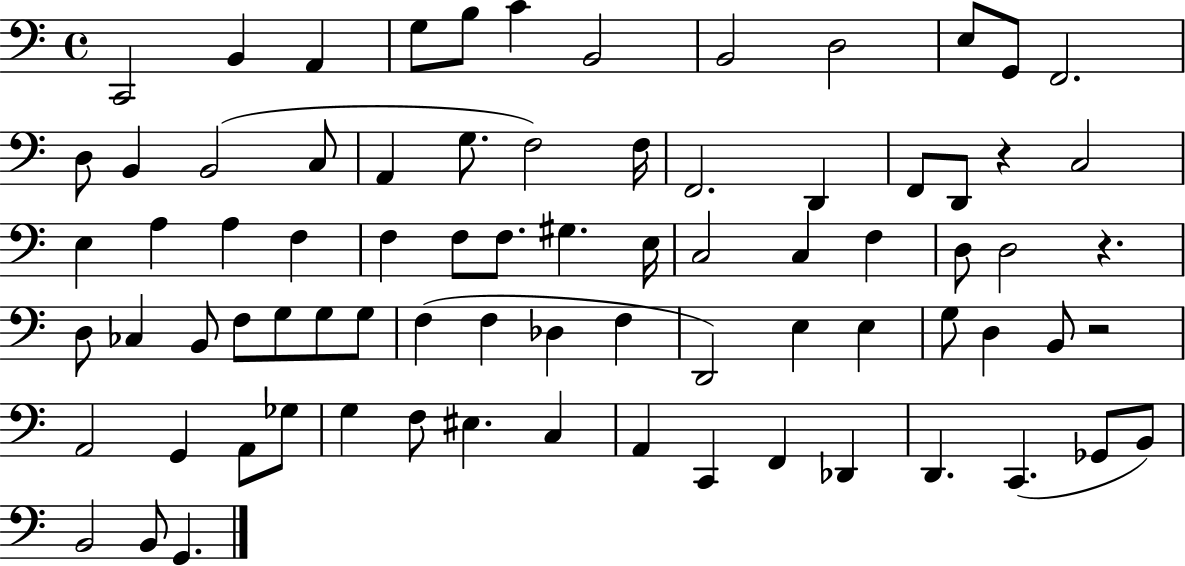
{
  \clef bass
  \time 4/4
  \defaultTimeSignature
  \key c \major
  c,2 b,4 a,4 | g8 b8 c'4 b,2 | b,2 d2 | e8 g,8 f,2. | \break d8 b,4 b,2( c8 | a,4 g8. f2) f16 | f,2. d,4 | f,8 d,8 r4 c2 | \break e4 a4 a4 f4 | f4 f8 f8. gis4. e16 | c2 c4 f4 | d8 d2 r4. | \break d8 ces4 b,8 f8 g8 g8 g8 | f4( f4 des4 f4 | d,2) e4 e4 | g8 d4 b,8 r2 | \break a,2 g,4 a,8 ges8 | g4 f8 eis4. c4 | a,4 c,4 f,4 des,4 | d,4. c,4.( ges,8 b,8) | \break b,2 b,8 g,4. | \bar "|."
}